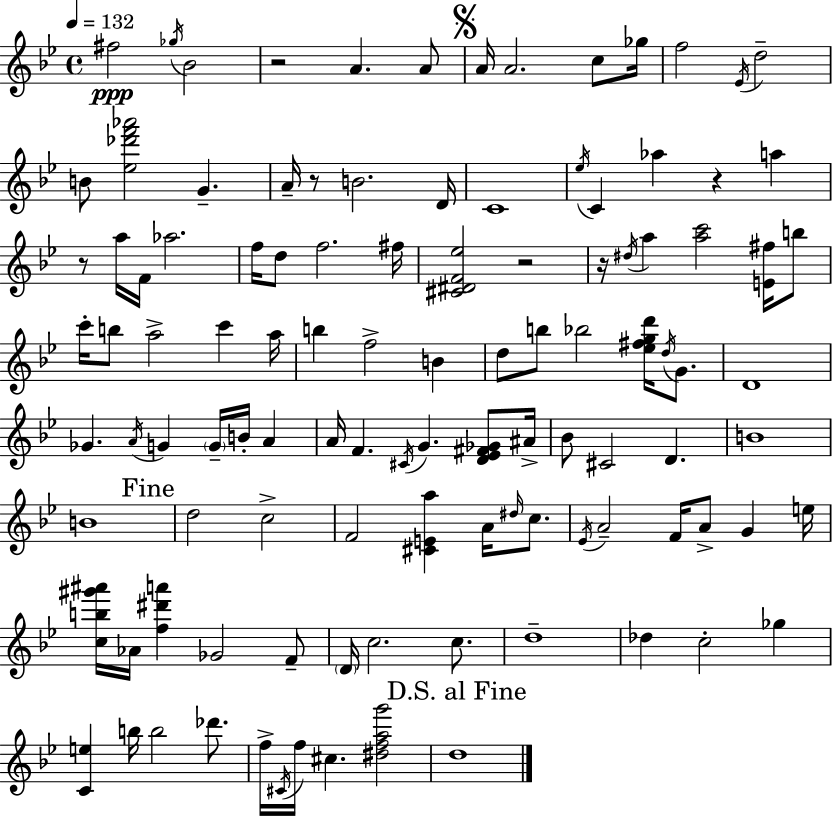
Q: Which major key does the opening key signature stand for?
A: Bb major